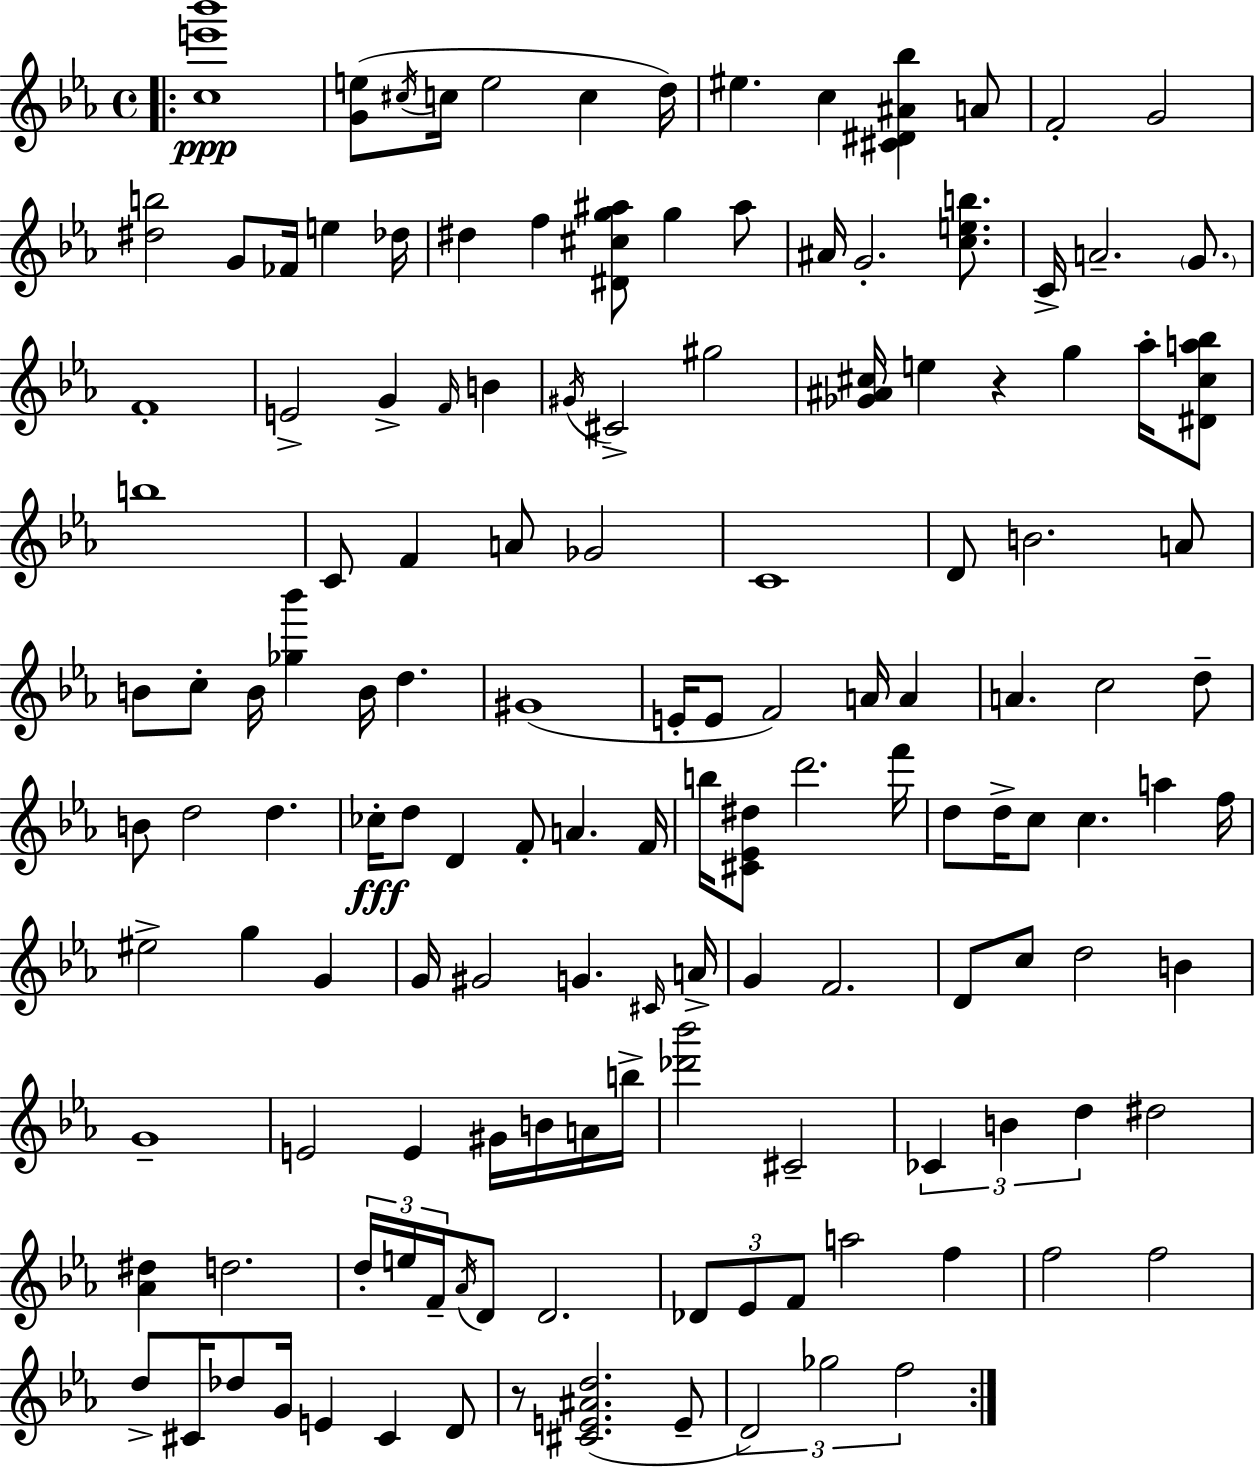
{
  \clef treble
  \time 4/4
  \defaultTimeSignature
  \key ees \major
  \repeat volta 2 { \bar ".|:" <c'' e''' bes'''>1\ppp | <g' e''>8( \acciaccatura { cis''16 } c''16 e''2 c''4 d''16) | eis''4. c''4 <cis' dis' ais' bes''>4 a'8 | f'2-. g'2 | \break <dis'' b''>2 g'8 fes'16 e''4 des''16 | dis''4 f''4 <dis' cis'' g'' ais''>8 g''4 ais''8 | ais'16 g'2.-. <c'' e'' b''>8. | c'16-> a'2.-- \parenthesize g'8. | \break f'1-. | e'2-> g'4-> \grace { f'16 } b'4 | \acciaccatura { gis'16 } cis'2-> gis''2 | <ges' ais' cis''>16 e''4 r4 g''4 aes''16-. <dis' cis'' a'' bes''>8 | \break b''1 | c'8 f'4 a'8 ges'2 | c'1 | d'8 b'2. a'8 | \break b'8 c''8-. b'16 <ges'' bes'''>4 b'16 d''4. | gis'1( | e'16-. e'8 f'2) a'16 a'4 | a'4. c''2 d''8-- | \break b'8 d''2 d''4. | ces''16-.\fff d''8 d'4 f'8-. a'4. f'16 | b''16 <cis' ees' dis''>8 d'''2. f'''16 | d''8 d''16-> c''8 c''4. a''4 f''16 | \break eis''2-> g''4 g'4 | g'16 gis'2 g'4. \grace { cis'16 } a'16-> | g'4 f'2. | d'8 c''8 d''2 b'4 | \break g'1-- | e'2 e'4 gis'16 b'16 a'16 b''16-> | <des''' bes'''>2 cis'2-- | \tuplet 3/2 { ces'4 b'4 d''4 } dis''2 | \break <aes' dis''>4 d''2. | \tuplet 3/2 { d''16-. e''16 f'16-- } \acciaccatura { aes'16 } d'8 d'2. | \tuplet 3/2 { des'8 ees'8 f'8 } a''2 f''4 | f''2 f''2 | \break d''8-> cis'16 des''8 g'16 e'4 cis'4 d'8 | r8 <cis' e' ais' d''>2.( e'8-- | \tuplet 3/2 { d'2) ges''2 f''2 } | }
}